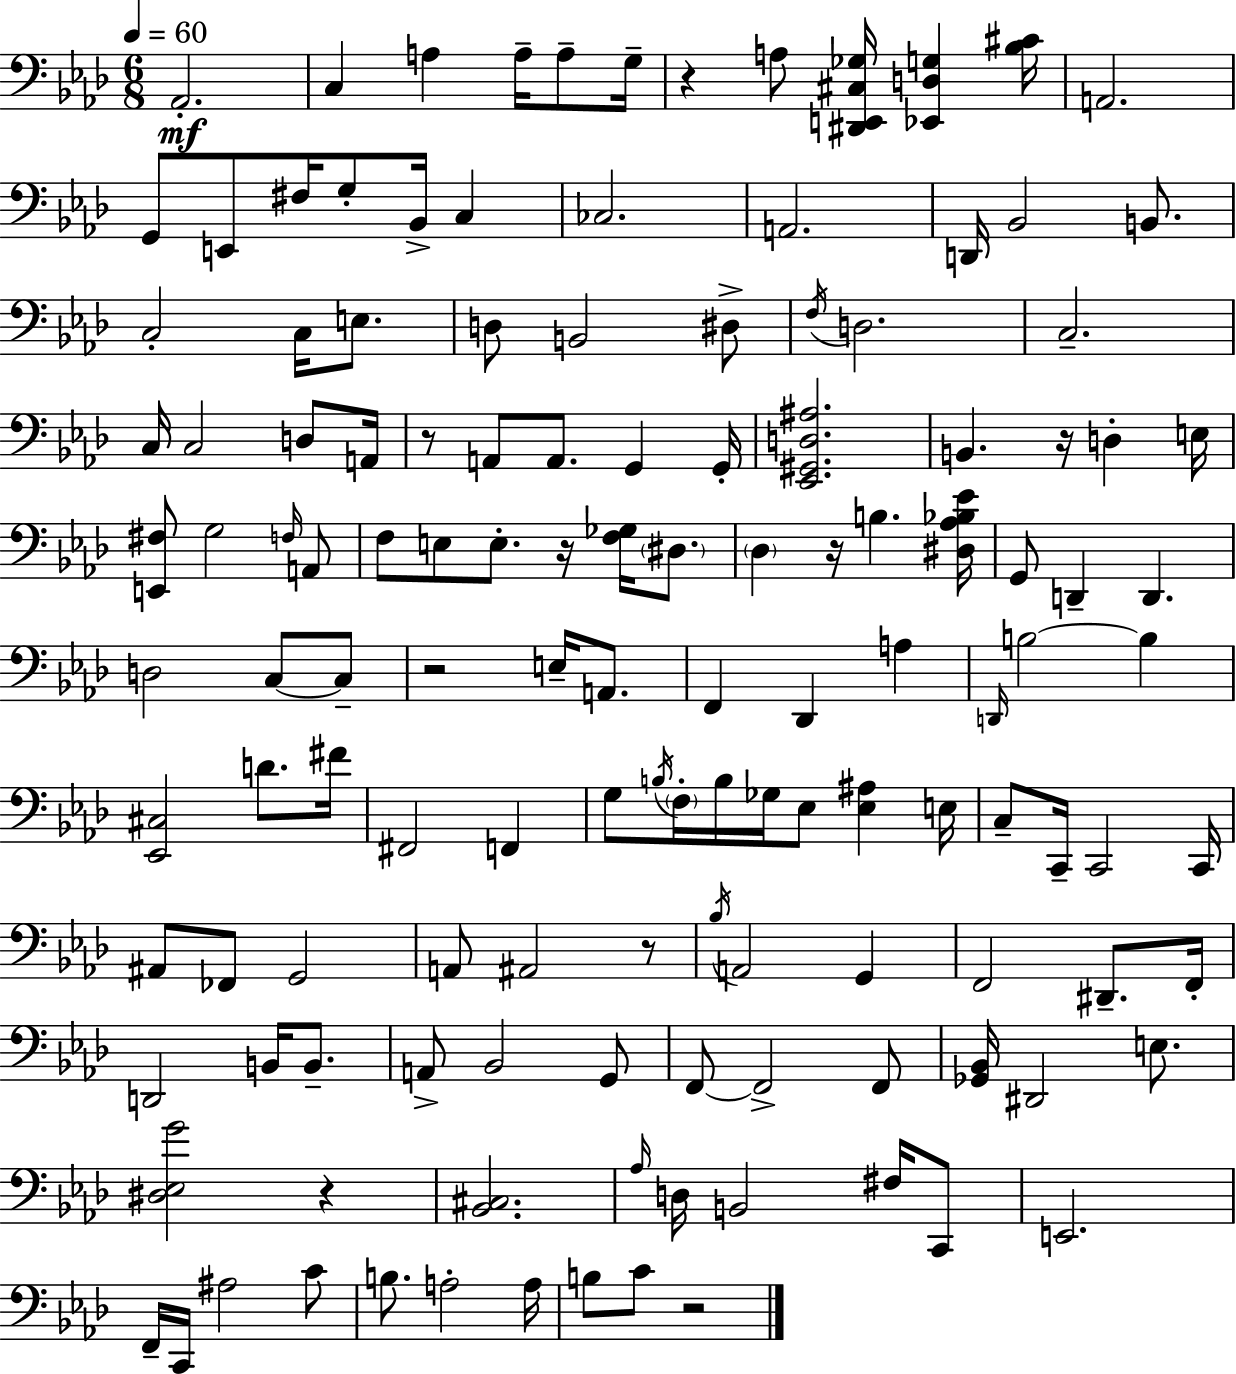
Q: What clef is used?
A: bass